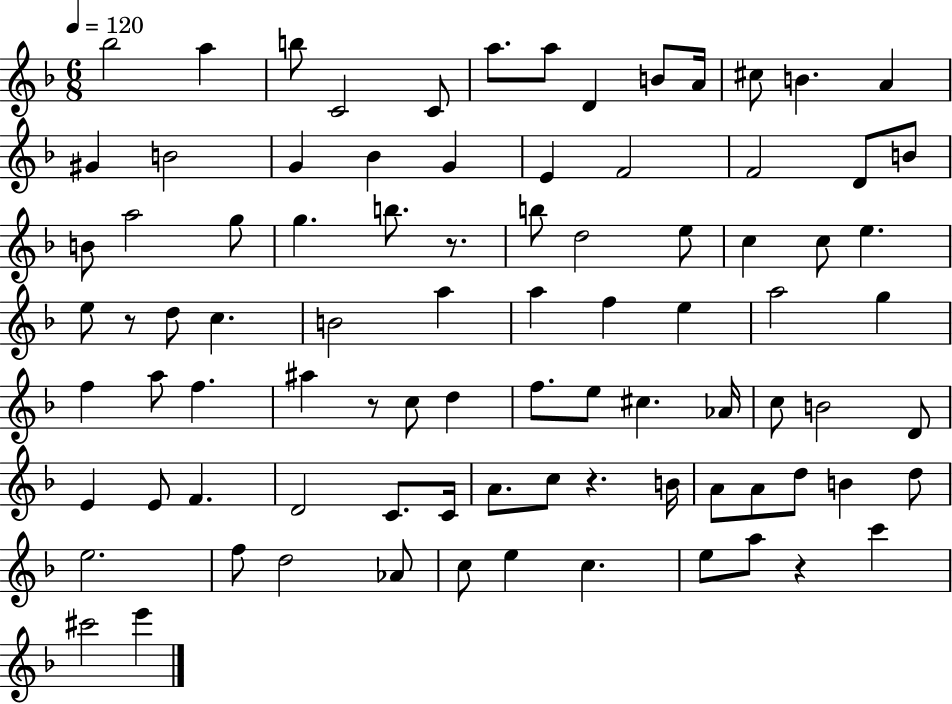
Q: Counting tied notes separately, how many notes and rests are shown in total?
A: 88